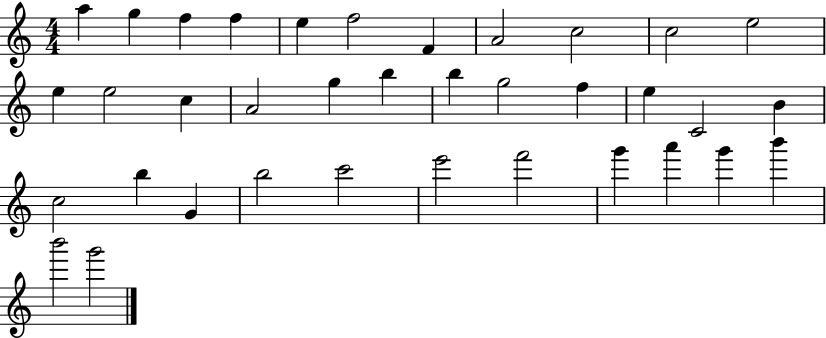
A5/q G5/q F5/q F5/q E5/q F5/h F4/q A4/h C5/h C5/h E5/h E5/q E5/h C5/q A4/h G5/q B5/q B5/q G5/h F5/q E5/q C4/h B4/q C5/h B5/q G4/q B5/h C6/h E6/h F6/h G6/q A6/q G6/q B6/q B6/h G6/h